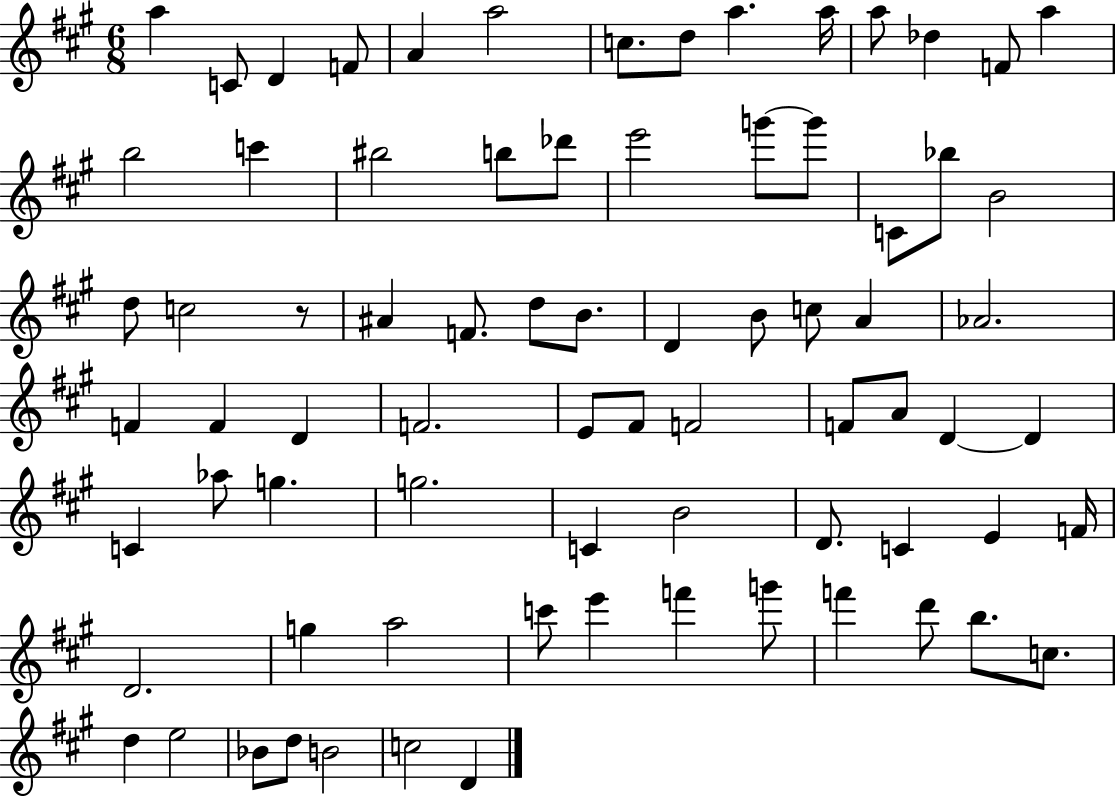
A5/q C4/e D4/q F4/e A4/q A5/h C5/e. D5/e A5/q. A5/s A5/e Db5/q F4/e A5/q B5/h C6/q B#5/h B5/e Db6/e E6/h G6/e G6/e C4/e Bb5/e B4/h D5/e C5/h R/e A#4/q F4/e. D5/e B4/e. D4/q B4/e C5/e A4/q Ab4/h. F4/q F4/q D4/q F4/h. E4/e F#4/e F4/h F4/e A4/e D4/q D4/q C4/q Ab5/e G5/q. G5/h. C4/q B4/h D4/e. C4/q E4/q F4/s D4/h. G5/q A5/h C6/e E6/q F6/q G6/e F6/q D6/e B5/e. C5/e. D5/q E5/h Bb4/e D5/e B4/h C5/h D4/q